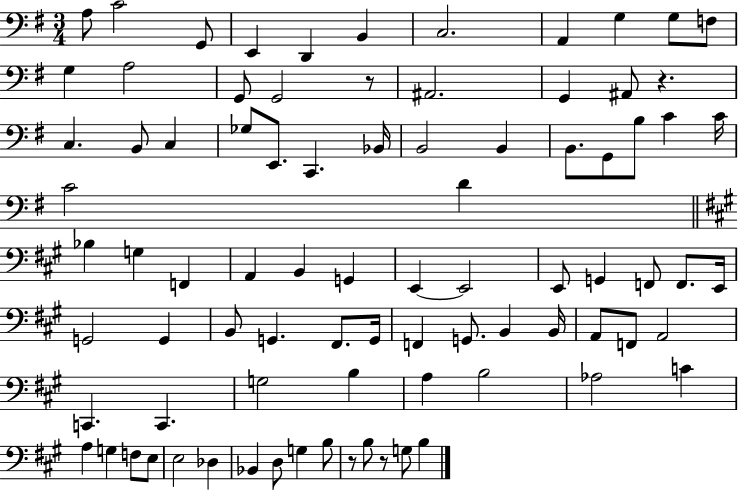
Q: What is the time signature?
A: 3/4